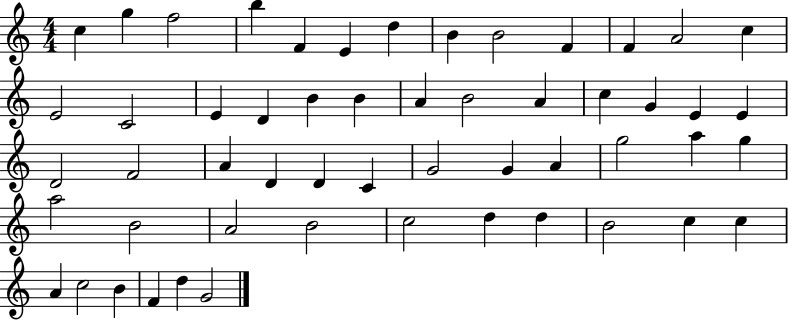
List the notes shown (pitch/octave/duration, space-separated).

C5/q G5/q F5/h B5/q F4/q E4/q D5/q B4/q B4/h F4/q F4/q A4/h C5/q E4/h C4/h E4/q D4/q B4/q B4/q A4/q B4/h A4/q C5/q G4/q E4/q E4/q D4/h F4/h A4/q D4/q D4/q C4/q G4/h G4/q A4/q G5/h A5/q G5/q A5/h B4/h A4/h B4/h C5/h D5/q D5/q B4/h C5/q C5/q A4/q C5/h B4/q F4/q D5/q G4/h